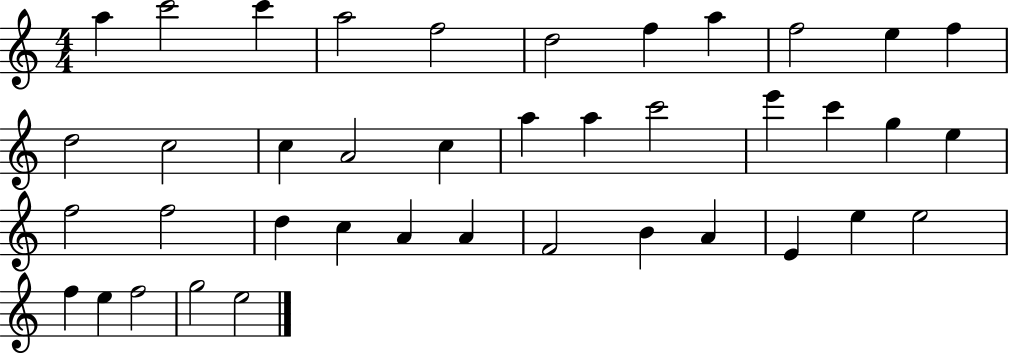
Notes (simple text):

A5/q C6/h C6/q A5/h F5/h D5/h F5/q A5/q F5/h E5/q F5/q D5/h C5/h C5/q A4/h C5/q A5/q A5/q C6/h E6/q C6/q G5/q E5/q F5/h F5/h D5/q C5/q A4/q A4/q F4/h B4/q A4/q E4/q E5/q E5/h F5/q E5/q F5/h G5/h E5/h